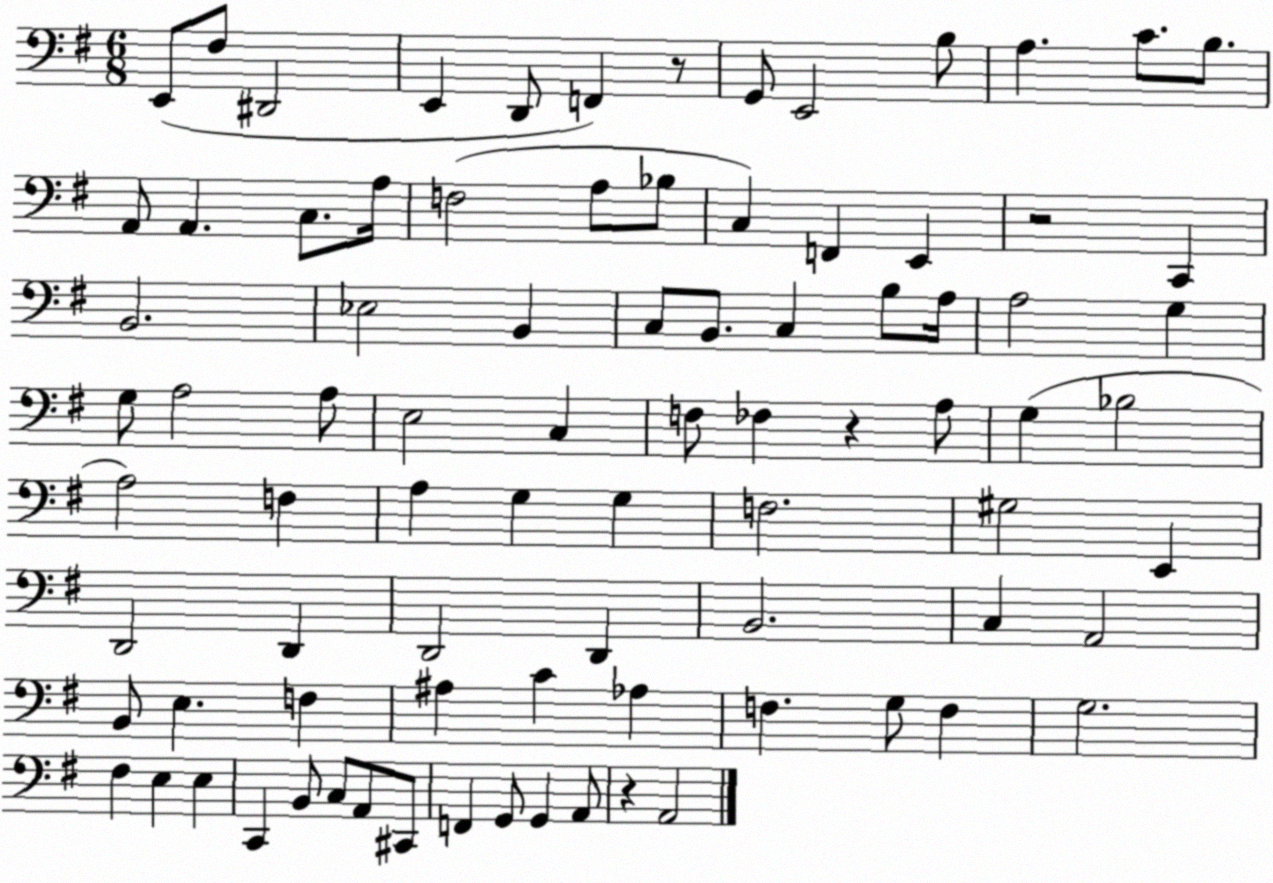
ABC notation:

X:1
T:
M:6/8
L:1/8
K:G clef=bass
(E,, F, ^D,,4 | E,,2 D,, =F,,2) z | G,, E,,4 B, | A,3 C3/2 B,3/2 |
A,, A,,3 C,3/2 A,/2 | (=F,4 A, _B, | C,2) =F,,2 E,,2 | z4 C,,2 |
B,,6 | _E,4 B,,2 | C, B,,3/2 C,2 B, A,/2 | A,4 G,2 |
G, A,4 A, | E,4 C,2 | =F, _F,2 z2 A, | (G,2 _B,4 |
A,4) =F,2 | A,2 G,2 G,2 | =F,6 | ^G,4 E,,2 |
D,,4 D,,2 | D,,4 D,,2 | B,,6 | C,2 A,,4 |
B,, E,3 =F,2 | ^A,2 C2 _A,2 | =F,3 G, =F,2 | G,6 |
F,2 E,2 E,2 | C,,2 B,, C, A,, ^C,, | =F,,2 G,, G,,2 A,, | z2 A,,4 |]